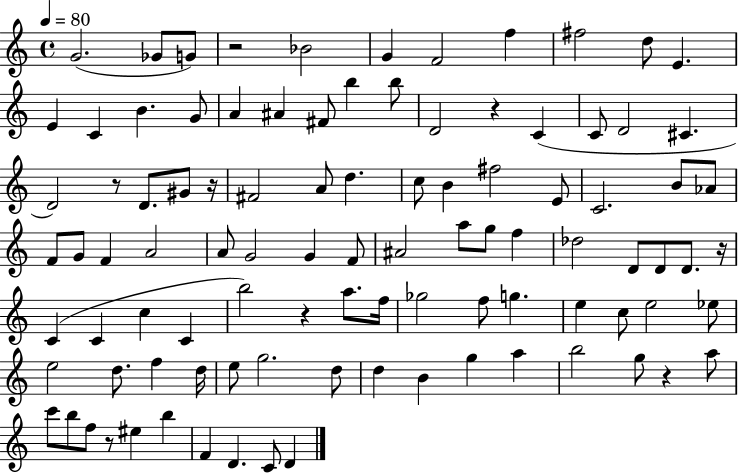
X:1
T:
M:C
L:1/8
Q:1/4=80
K:C
(G6 _G =G) | z4 _B4 | G2 F4 f2 | ^f4 d E3 |
E2 C2 B3 G | A2 ^A2 ^F b2 b | D4 z2 (C2 | C D4 ^C3 |
D4) z D3/2 ^G z/2 | ^F4 A d3 | c B2 ^f4 E | C6 B _A |
F G F2 A4 | A G4 G2 F | ^A4 =a g f2 | _d4 =D =D =D3/2 z/2 |
(C2 C2 c2 C2 | b4) z2 a3/2 f/2 | _g4 f =g3 | e2 c e4 _e |
e4 d3/2 f2 d/2 | e g6 d | d2 B2 g2 a2 | b4 g z2 a |
c' b f z ^e2 b2 | F2 D3 C D2 |]